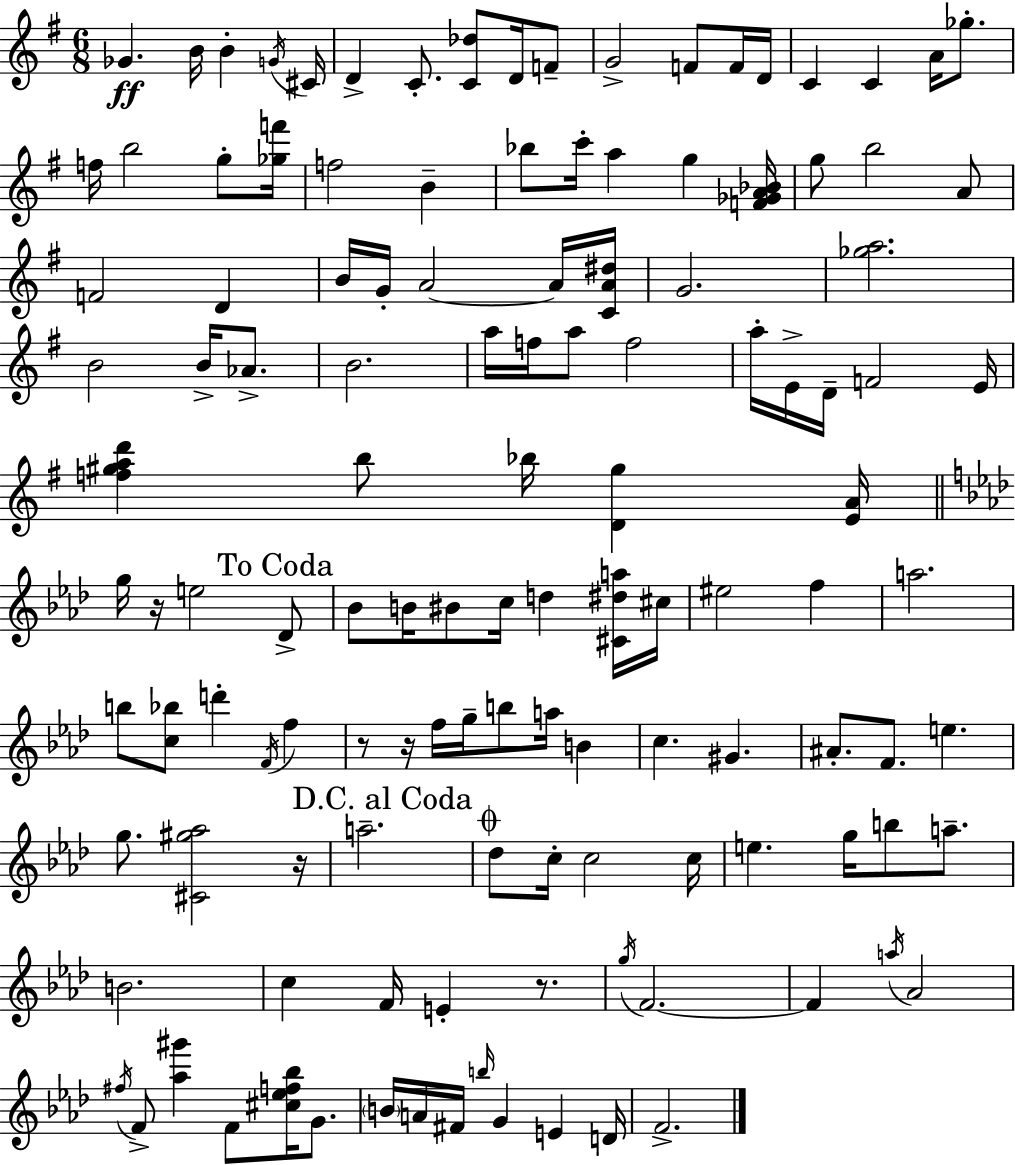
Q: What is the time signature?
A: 6/8